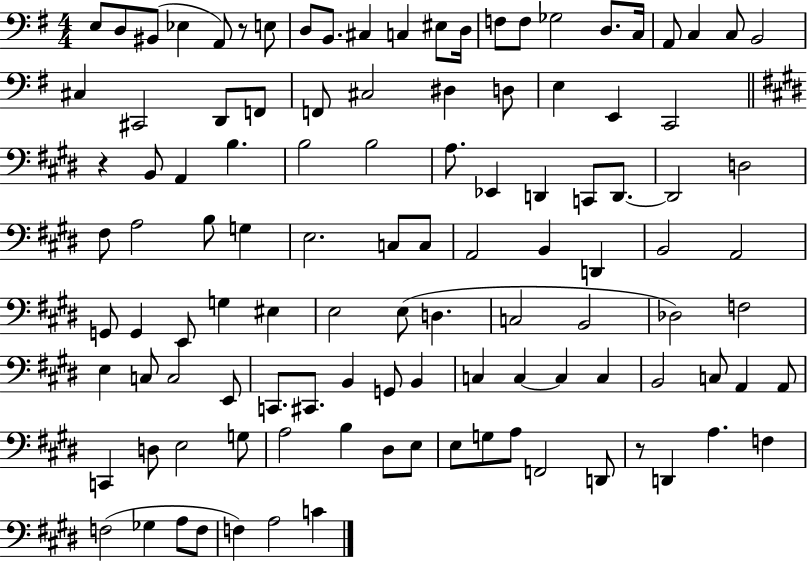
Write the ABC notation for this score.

X:1
T:
M:4/4
L:1/8
K:G clef=bass
E, D, (^B,, _E,2 A,,) z =E, | D, B,,3/2 ^C,2 =C,2 ^E, D,/2 | =F, =F, _G,4 D,3/2 C,/2 | A,, C,2 C, B,,4 |
^C,2 ^C,,4 D,, =F,, | =F,, ^C,4 ^D,2 =D, | E,2 E,,2 C,,4 ||
K:E clef=bass
z2 B,, A,,2 B,3 | B,4 B,4 | A,3/2 _E,,2 =D,,2 =C,, =D,,3/2- | =D,,4 =D,4 |
F, A,4 B, =G,2 | E,6 =C, =C, | A,,4 B,,2 =D,,2 | B,,4 A,,4 |
=G,, =G,,2 E,, =G,2 ^E,2 | E,4 (E, =D,3 | =C,4 B,,4 | _D,4) =F,4 |
E,2 =C, =C,4 E,, | =C,,3/2 ^C,,3/2 B,,2 =G,, B,,2 | =C,2 =C,2- =C,2 =C,2 | B,,4 =C, A,,2 A,, |
=C,,2 =D, E,4 =G, | A,4 B,2 D, E, | E, =G, A, =F,,4 =D,, | z =D,,2 A,3 =F,2 |
(=F,4 _G,2 A, =F, | =F,2) A,4 =C2 |]